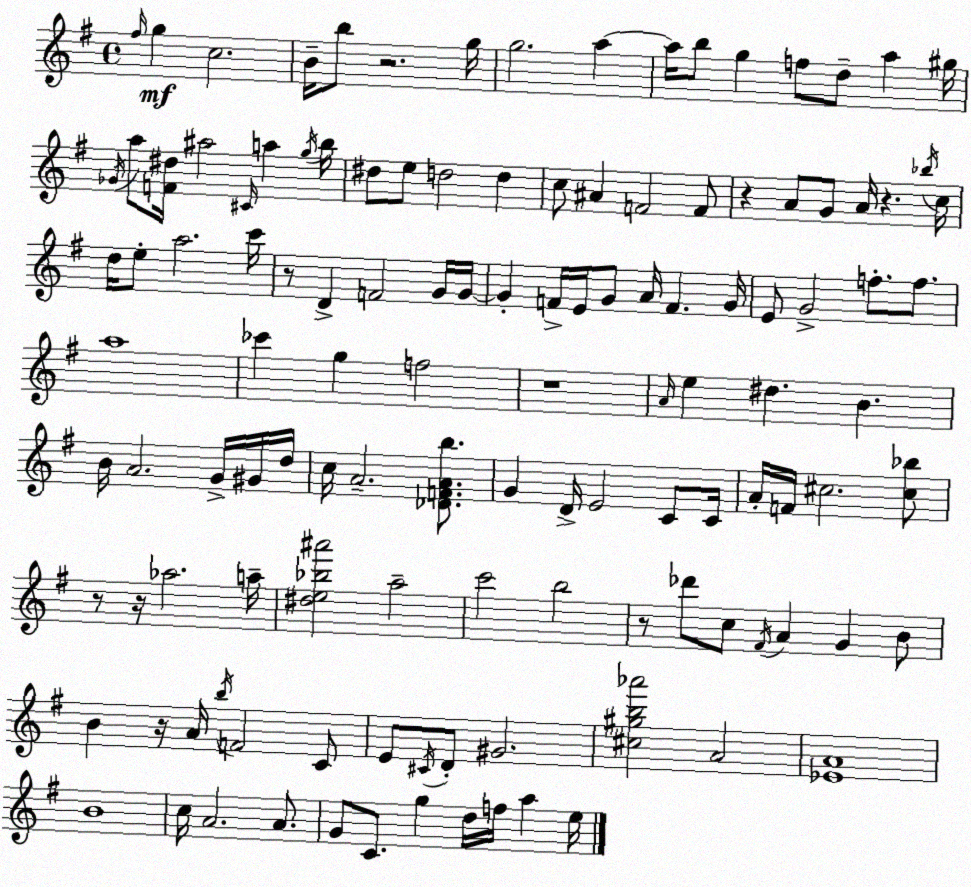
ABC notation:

X:1
T:
M:C
L:1/8
K:Em
{f/2} !mf!g2 c6 | !tenuto!B/2 b z6 g/2 | g6 a2- | a/2 b g2 =f !tenuto!d a2 ^g/2 |
{/_G/2} a [=F^d]/2 ^a4 {^C/2} =a2 {/=g/2} b/2 | ^d e =d4 =d2 | c ^A2 =F4 =F | z2 A G A/2 z3 {/_b/2} c/2 |
d/2 .e a6 c'/2 | z !accent!D2 =F4 G/2 G/2- | .G2 !accent!=F/2 E/2 G A/2 =F3 G/2 | E !accent!G4 .=f3/2 =f3/2 |
a8 | _c'2 g2 =f4 | z8 | {A/2} e2 ^d3 B3 |
B/2 A6 !accent!G/2 ^G/2 d/2 | c/2 !tenuto!A6 [_D=FAb]3/2 | G2 !accent!D/2 E4 C C/2 | .A/2 =F/2 ^c6 [^c_b] |
z z/2 _a6 !tenuto!=a/2 | [^de_b^a']4 !tenuto!=a4 | c'4 b4 | z _d' c {/F/2} A2 G2 B |
B2 z/2 A/2 {/b/2} =F4 C | E {/^C/2} .D ^G6 | [^c^gb_a']4 =A4 | [_EA]8 |
B8 | c/2 A6 A3/2 | G C3/2 g2 d/2 =f/2 a2 e/2 |]